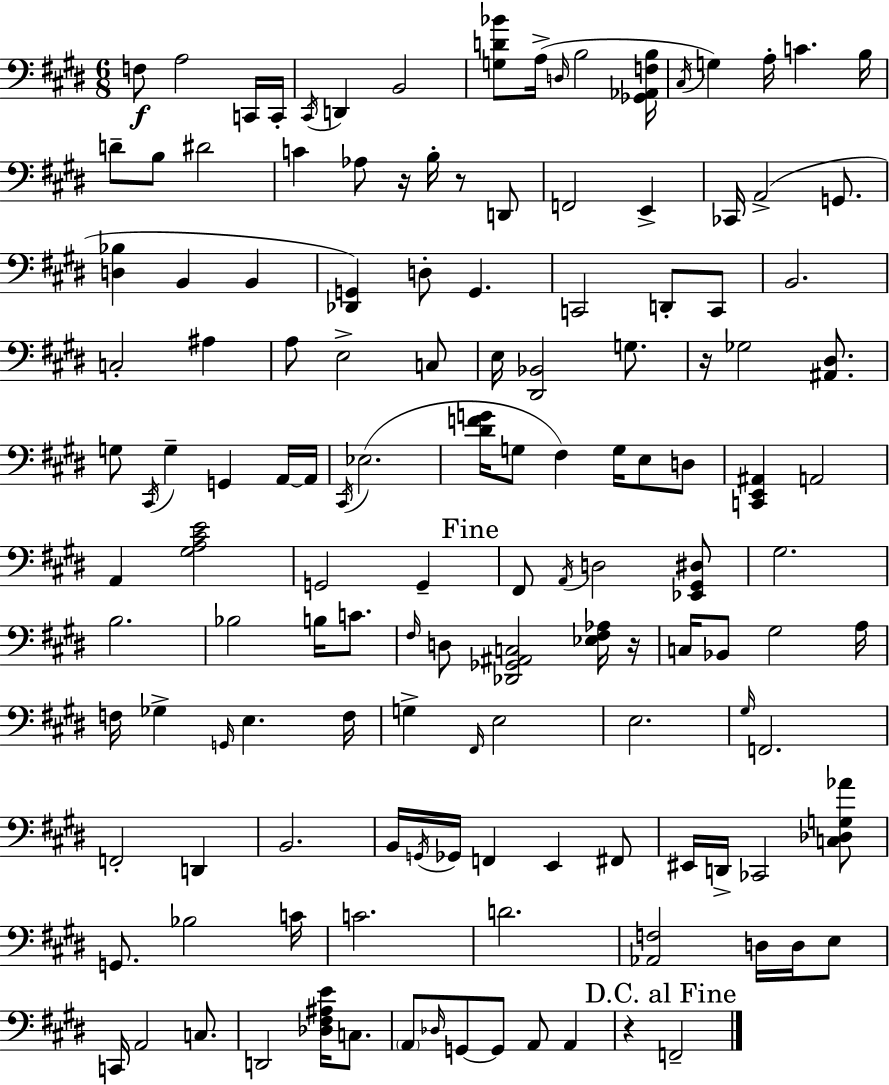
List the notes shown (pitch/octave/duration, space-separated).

F3/e A3/h C2/s C2/s {C#2/s} D2/q B2/h [G3,D4,Bb4]/e A3/s {D3/s} B3/h [Gb2,Ab2,F3,B3]/s {C#3/s} G3/q A3/s C4/q. B3/s D4/e B3/e D#4/h C4/q Ab3/e R/s B3/s R/e D2/e F2/h E2/q Cb2/s A2/h G2/e. [D3,Bb3]/q B2/q B2/q [Db2,G2]/q D3/e G2/q. C2/h D2/e C2/e B2/h. C3/h A#3/q A3/e E3/h C3/e E3/s [D#2,Bb2]/h G3/e. R/s Gb3/h [A#2,D#3]/e. G3/e {C#2/s} G3/q G2/q A2/s A2/s {C#2/s} Eb3/h. [D#4,F4,G4]/s G3/e F#3/q G3/s E3/e D3/e [C2,E2,A#2]/q A2/h A2/q [G#3,A3,C#4,E4]/h G2/h G2/q F#2/e {A2/s} D3/h [Eb2,G#2,D#3]/e G#3/h. B3/h. Bb3/h B3/s C4/e. {F#3/s} D3/e [Db2,Gb2,A#2,C3]/h [Eb3,F#3,Ab3]/s R/s C3/s Bb2/e G#3/h A3/s F3/s Gb3/q {G2/s} E3/q. F3/s G3/q {F#2/s} E3/h E3/h. {G#3/s} F2/h. F2/h D2/q B2/h. B2/s {G2/s} Gb2/s F2/q E2/q F#2/e E#2/s D2/s Cb2/h [C3,Db3,G3,Ab4]/e G2/e. Bb3/h C4/s C4/h. D4/h. [Ab2,F3]/h D3/s D3/s E3/e C2/s A2/h C3/e. D2/h [Db3,F#3,A#3,E4]/s C3/e. A2/e {Db3/s} G2/e G2/e A2/e A2/q R/q F2/h